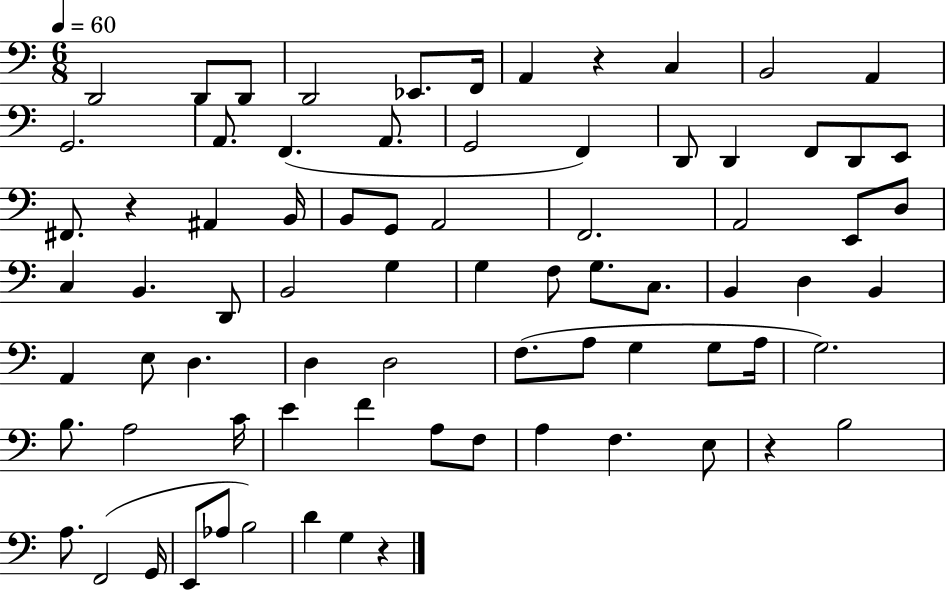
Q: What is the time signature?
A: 6/8